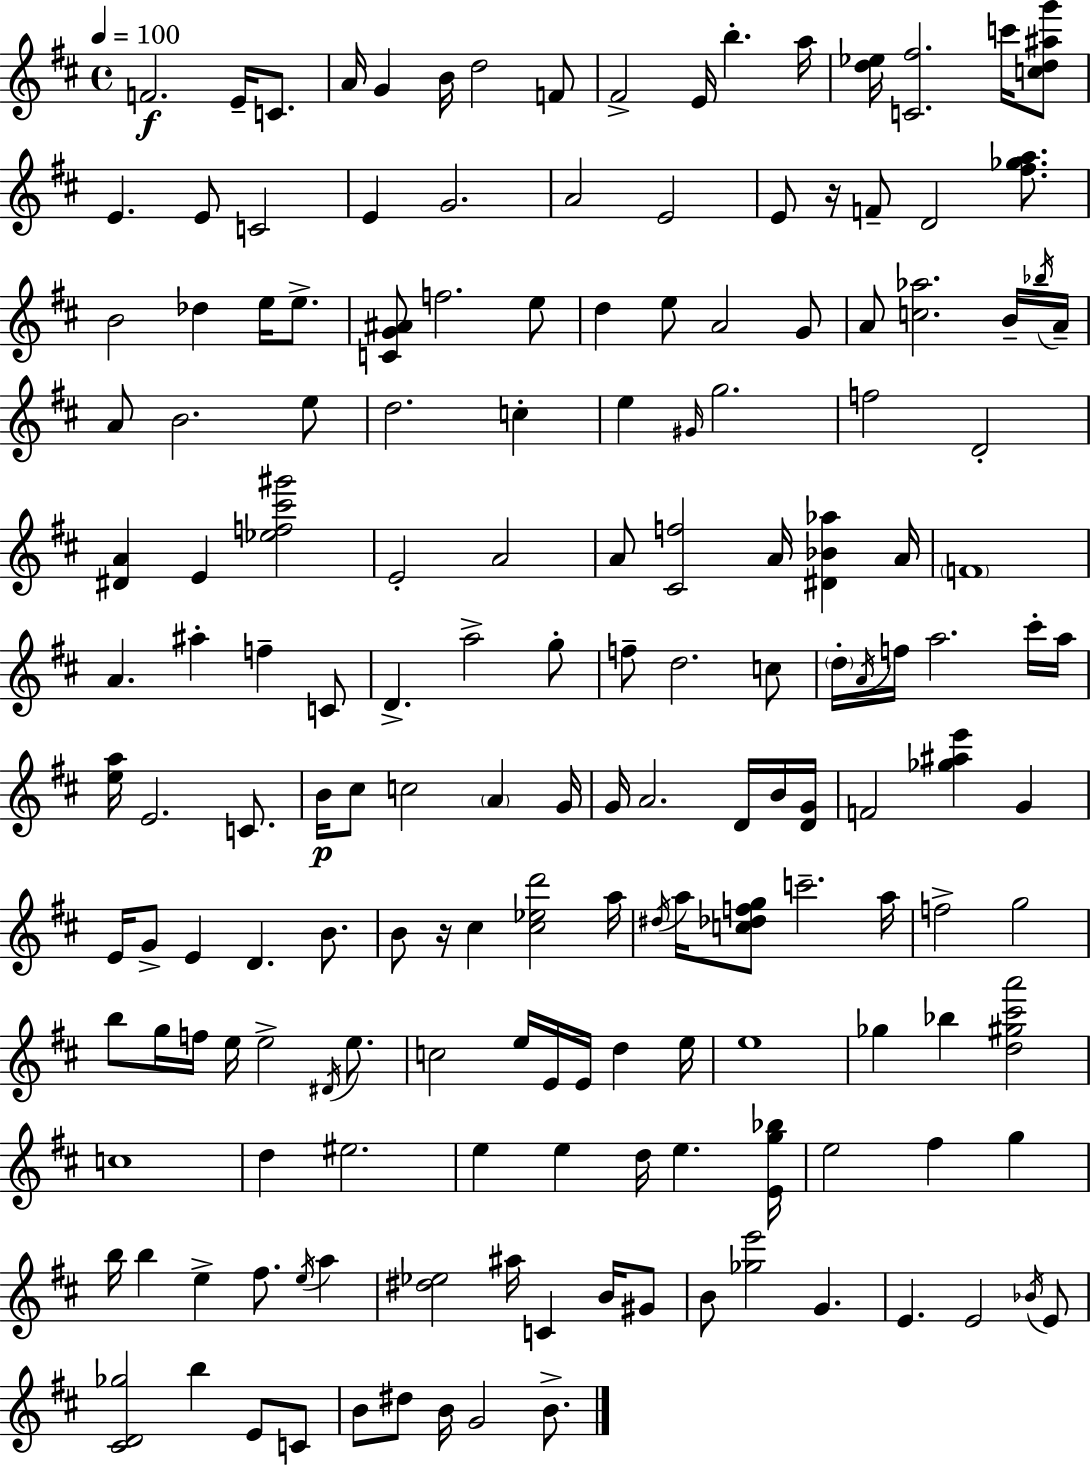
X:1
T:
M:C
L:1/8
Q:1/4=100
K:D
!f!=F6 !tenuto!E/2 =C3/2 | A/2 G2 B/2 d4 =F | !accent!F4 E/2 .b3 a/2 | [d_e]/2 [=Cf]6 =c'/2 [=cd^ag'] |
E3 E =C4 | E2 G6 | A4 E4 | E z/2 !tenuto!=F D4 [^f_ga]3/2 |
B4 _d2 e/2 !accent!e3/2 | [=CG^A] =f6 e | d2 e A4 G | A [=c_a]6 !tenuto!B/2 {/_b/2} !tenuto!=A/2 |
A B6 e | d6 .=c2 | e2 {^G/2} =g6 | =f4 .D4 |
[^DA]2 E2 [_e=fc'^g']4 | .E4 A4 | A [C=f]4 A/2 [^D_B_a]2 =A/2 | =F8 |
A3 .^a2 !tenuto!=f2 =C | !accent!D3 !accent!a4 .g | !tenuto!=f d6 =c | .d/2 {/A/2} =f/2 a6 .c'/2 a/2 |
[ea]/2 E6 =C3/2 | !p!B/2 c =c4 A2 G/2 | G/2 A6 D/2 B/2 [DG]/2 | =F4 [_g^ae']2 =G2 |
E/2 !accent!G E2 D3 B3/2 | B z/2 c2 [c_ed']4 a/2 | {/^d/2} a/2 [=c_d=fg] !tenuto!=c'6 a/2 | !accent!=f4 g4 |
b g/2 =f/2 e/2 !accent!e4 {/^D/2} e3/2 | =c4 e/2 E/2 E/2 d2 e/2 | e8 | _g2 _b2 [d^gc'a']4 |
=c8 | d2 ^e6 | e2 e2 d/2 e3 [Eg_b]/2 | e4 f2 g2 |
b/2 b2 !accent!e2 f3/2 {/e/2} a2 | [^d_e]4 ^a/2 =C2 B/2 ^G | B [_ge']4 =G3 | E3 E4 {/_B/2} E |
[CD_g]4 b2 E =C | B ^d B/2 G4 !accent!B3/2 |]